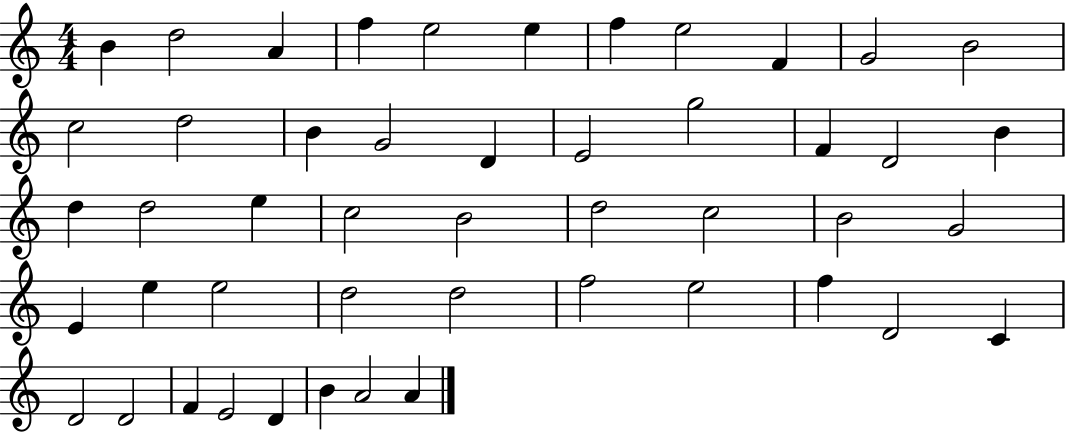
X:1
T:
M:4/4
L:1/8
K:C
B2 d4 A2 | f2 e4 e2 | f2 e4 F2 | G4 B4 |
c4 d4 | B2 G4 D2 | E4 g4 | F2 D4 B2 |
d2 d4 e2 | c4 B4 | d4 c4 | B4 G4 |
E2 e2 e4 | d4 d4 | f4 e4 | f2 D4 C2 |
D4 D4 | F2 E4 D2 | B2 A4 A2 |]